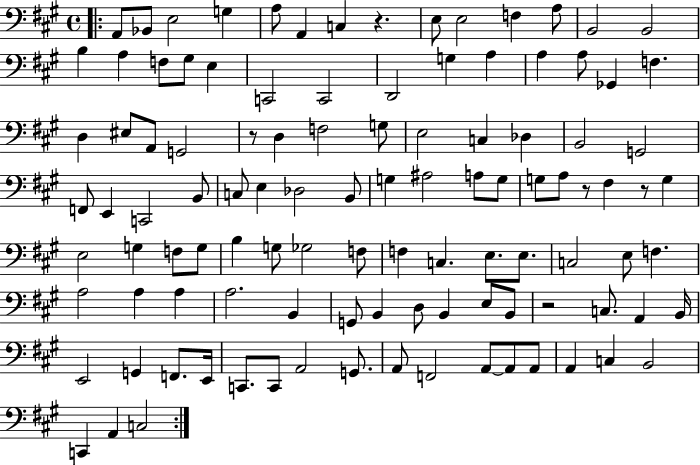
{
  \clef bass
  \time 4/4
  \defaultTimeSignature
  \key a \major
  \repeat volta 2 { \bar ".|:" a,8 bes,8 e2 g4 | a8 a,4 c4 r4. | e8 e2 f4 a8 | b,2 b,2 | \break b4 a4 f8 gis8 e4 | c,2 c,2 | d,2 g4 a4 | a4 a8 ges,4 f4. | \break d4 eis8 a,8 g,2 | r8 d4 f2 g8 | e2 c4 des4 | b,2 g,2 | \break f,8 e,4 c,2 b,8 | c8 e4 des2 b,8 | g4 ais2 a8 g8 | g8 a8 r8 fis4 r8 g4 | \break e2 g4 f8 g8 | b4 g8 ges2 f8 | f4 c4. e8. e8. | c2 e8 f4. | \break a2 a4 a4 | a2. b,4 | g,8 b,4 d8 b,4 e8 b,8 | r2 c8. a,4 b,16 | \break e,2 g,4 f,8. e,16 | c,8. c,8 a,2 g,8. | a,8 f,2 a,8~ a,8 a,8 | a,4 c4 b,2 | \break c,4 a,4 c2 | }
}